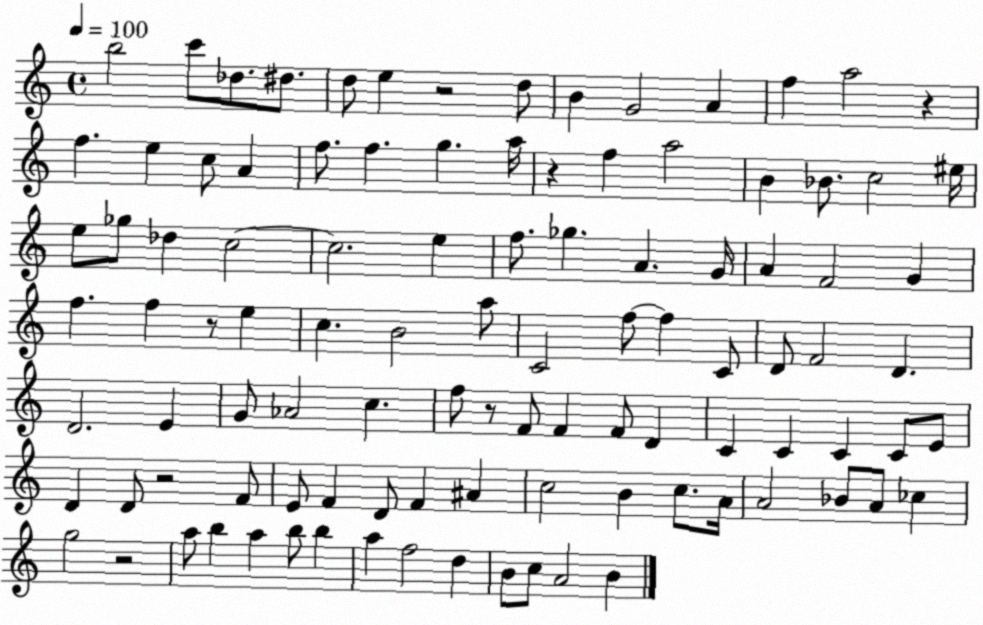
X:1
T:
M:C
L:1/8
Q:1/4=100
K:C
b4 c' _d3/2 ^d3/2 | d e2 z4 d | B2 G4 A2 | f2 a4 z2 |
f3 e2 c A2 | f3/2 f3 g3 a/2 | z2 f2 a4 | B2 _B3/2 c4 ^e/2 |
e _g _d2 c4- | c6 e2 | f3/2 _g3 A3 =G/2 | A2 F4 G2 |
f3 f2 z e2 | c3 B4 a | C4 f- f2 C | D F4 D3 |
D6 E2 | G _A4 c3 | f z F F2 F D2 | C2 C2 C2 C E |
D2 D z4 F | E F2 D F2 ^A2 | c4 B2 c3/2 A/2 | A4 _B A _c2 |
g4 z4 | a b2 a2 b b2 | a2 f4 d2 | B c A4 B2 |]